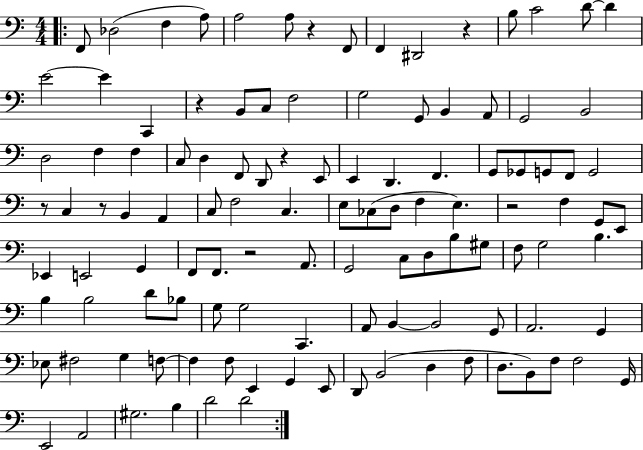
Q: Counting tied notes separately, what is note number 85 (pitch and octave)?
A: G3